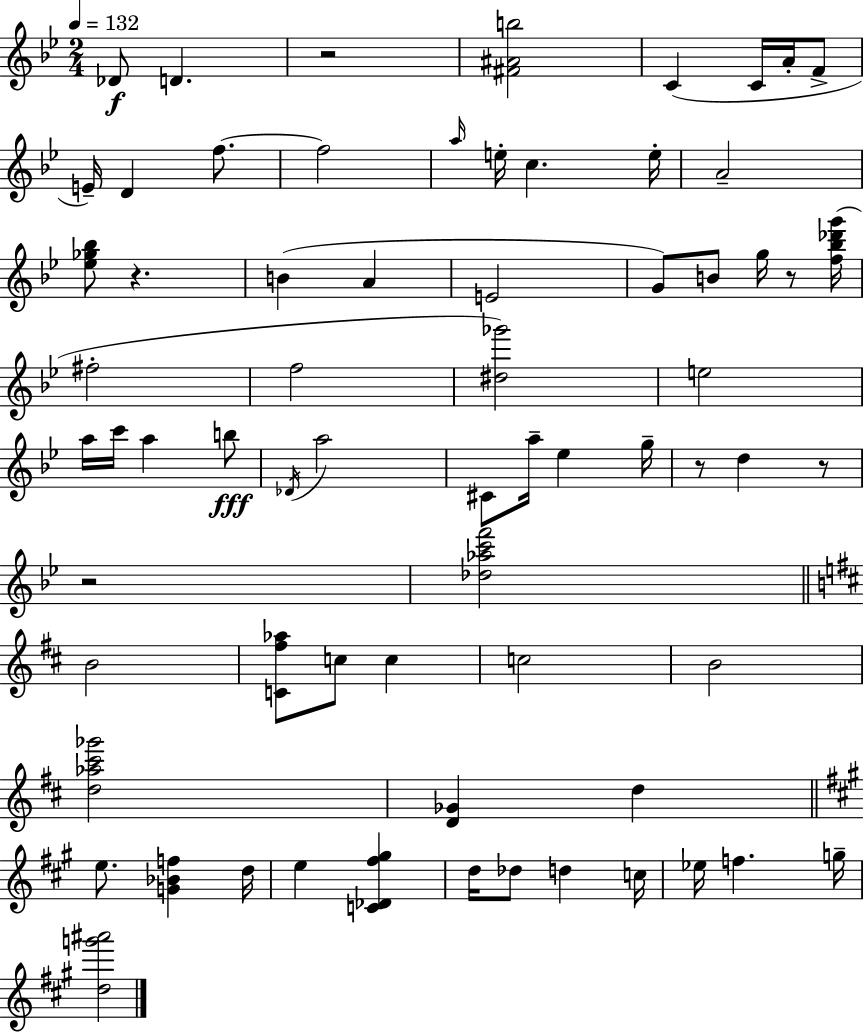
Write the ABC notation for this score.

X:1
T:
M:2/4
L:1/8
Q:1/4=132
K:Bb
!f!_D =D3 | z4 | [^F^A=b]4 | (C2 C/2 .A/2 !accent!F |
!tenuto!=E/2) D2 f3/2- | f4 | {a/2} .=e/2 c3 .=e/2 | !tenuto!A4 |
[e_gb] z3 | (=B2 A2 | =E4 | G) =B g/2 z ([f_b_d'g']/2 |
.^f4 | f4 | [^d_g']4) | =e4 |
a/2 c'/2 a2 !fff!=b | {/_D/2} a4 | ^C !tenuto!a/2 e2 !tenuto!g/2 | z d2 z |
z4 | [_d_ac'f']4 ||
K:D
B4 | [=Cf_a] =c =c2 | =c4 | B4 |
[d_ac'_g']4 | [D_G]2 d2 ||
K:A
e3/2 [=G_B=f]2 d/2 | e2 [=C_Dfg]2 | d/2 _d =d2 =c/2 | _e/2 =f3 !tenuto!=g/2 |
[d=g'^a']4 |]